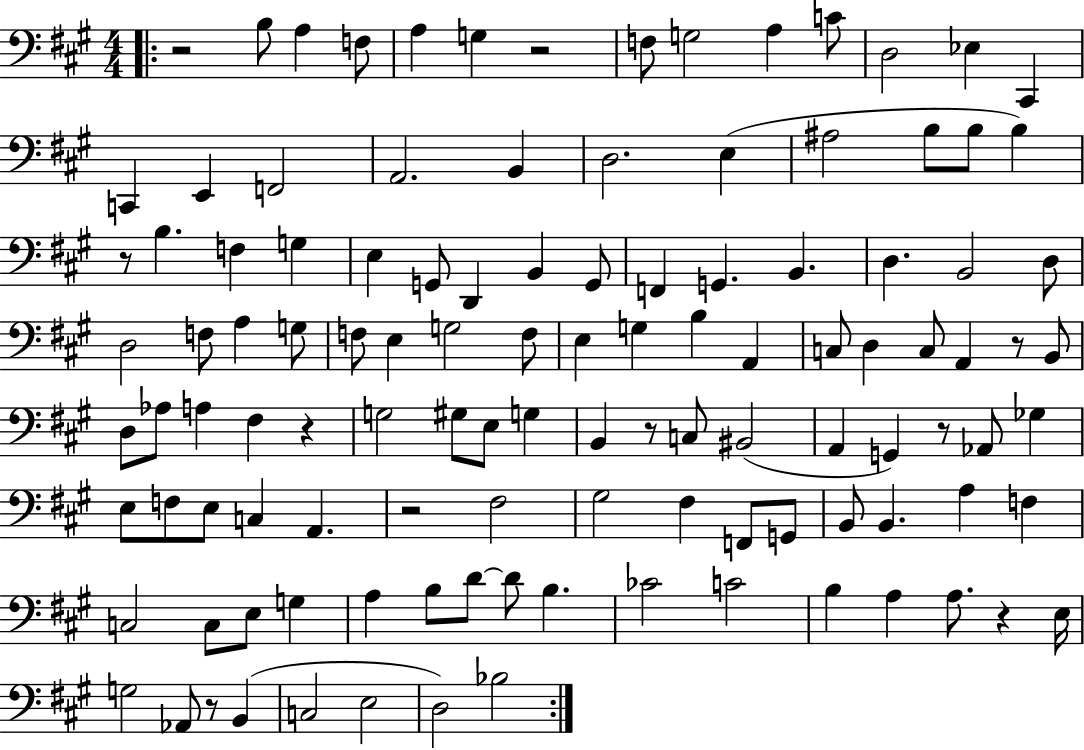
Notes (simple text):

R/h B3/e A3/q F3/e A3/q G3/q R/h F3/e G3/h A3/q C4/e D3/h Eb3/q C#2/q C2/q E2/q F2/h A2/h. B2/q D3/h. E3/q A#3/h B3/e B3/e B3/q R/e B3/q. F3/q G3/q E3/q G2/e D2/q B2/q G2/e F2/q G2/q. B2/q. D3/q. B2/h D3/e D3/h F3/e A3/q G3/e F3/e E3/q G3/h F3/e E3/q G3/q B3/q A2/q C3/e D3/q C3/e A2/q R/e B2/e D3/e Ab3/e A3/q F#3/q R/q G3/h G#3/e E3/e G3/q B2/q R/e C3/e B#2/h A2/q G2/q R/e Ab2/e Gb3/q E3/e F3/e E3/e C3/q A2/q. R/h F#3/h G#3/h F#3/q F2/e G2/e B2/e B2/q. A3/q F3/q C3/h C3/e E3/e G3/q A3/q B3/e D4/e D4/e B3/q. Cb4/h C4/h B3/q A3/q A3/e. R/q E3/s G3/h Ab2/e R/e B2/q C3/h E3/h D3/h Bb3/h